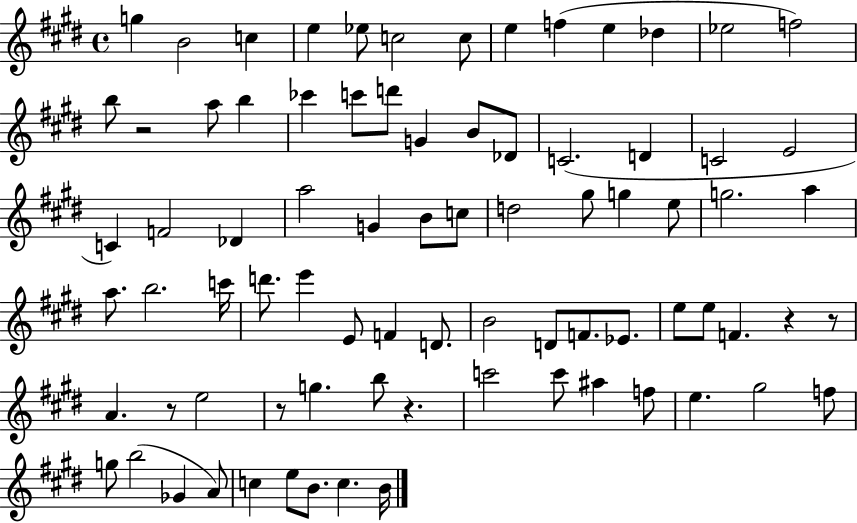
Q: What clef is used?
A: treble